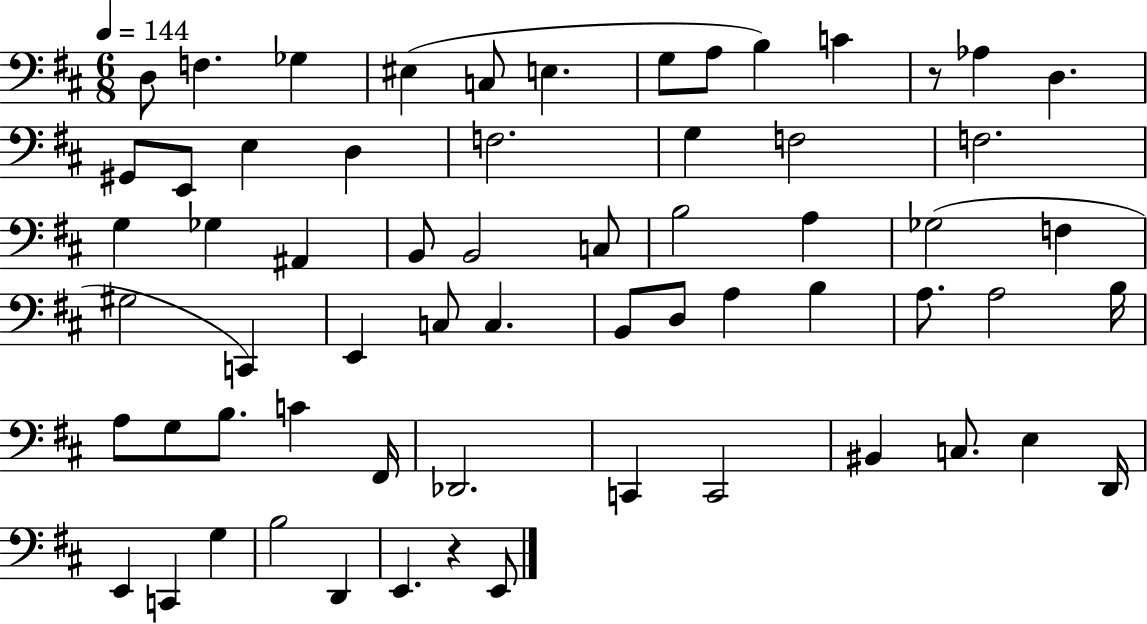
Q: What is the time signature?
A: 6/8